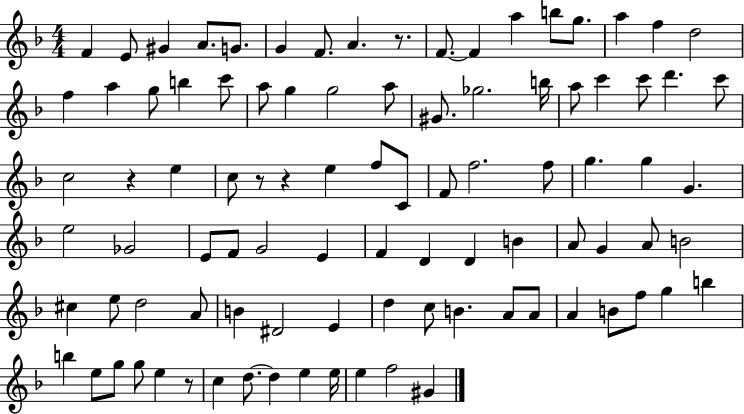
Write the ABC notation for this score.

X:1
T:
M:4/4
L:1/8
K:F
F2 E ^G2 A3/2 =G3/2 | G2 F3/2 A3 z3/2 | F3/2- F2 a2 =b g3/2 | a2 f2 d4 |
f2 a2 g =b2 c' | a g2 g4 a | ^G3/2 _g6 =b/2 | a c'2 c' d'3 c' |
c4 z2 e2 | c z z2 e2 f C | F f6 f | g3 g2 G3 |
e4 _G4 | E F G4 E2 | F2 D2 D2 =B2 | A G2 A =B4 |
^c2 e d4 A | =B2 ^D4 E2 | d2 c =B3 A A | A2 =B f g2 =b2 |
=b2 e g g e2 z | c2 d3/2- d2 e2 e/2 | e2 f4 ^G2 |]